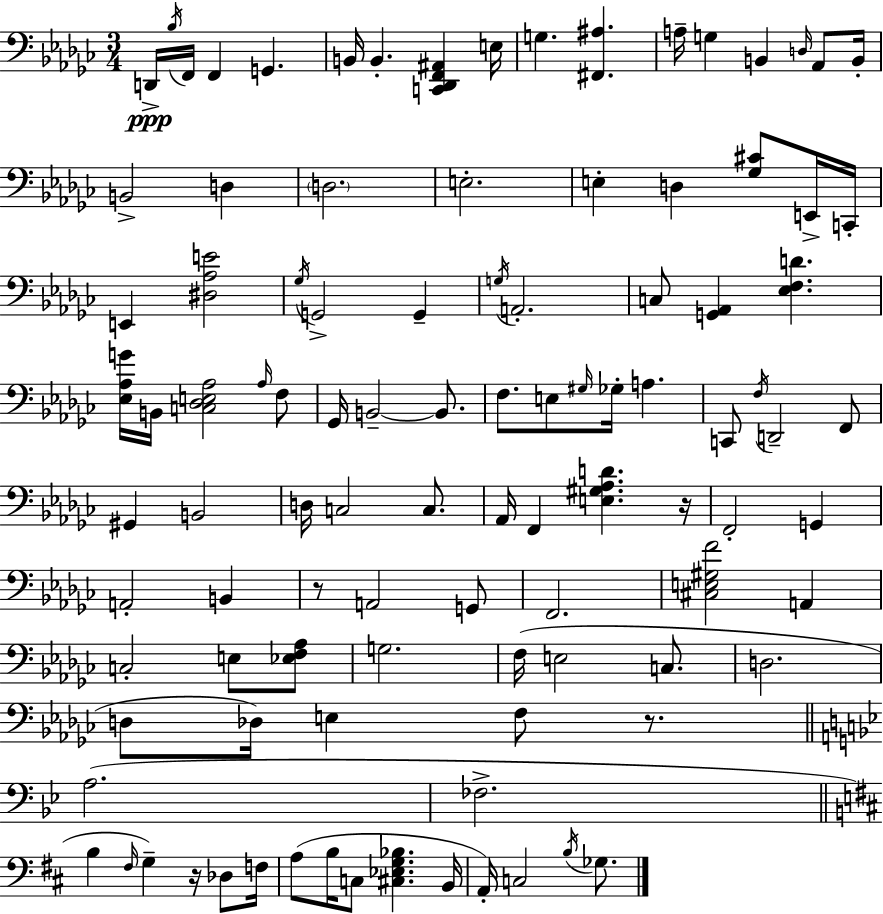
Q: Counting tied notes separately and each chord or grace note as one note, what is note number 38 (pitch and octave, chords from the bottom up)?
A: B2